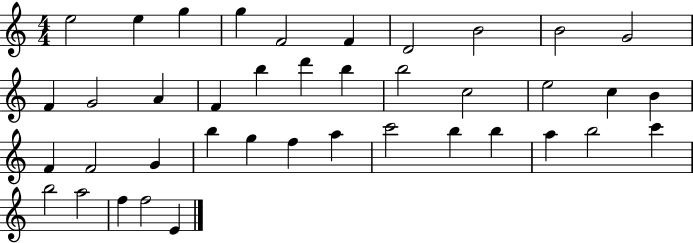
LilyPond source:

{
  \clef treble
  \numericTimeSignature
  \time 4/4
  \key c \major
  e''2 e''4 g''4 | g''4 f'2 f'4 | d'2 b'2 | b'2 g'2 | \break f'4 g'2 a'4 | f'4 b''4 d'''4 b''4 | b''2 c''2 | e''2 c''4 b'4 | \break f'4 f'2 g'4 | b''4 g''4 f''4 a''4 | c'''2 b''4 b''4 | a''4 b''2 c'''4 | \break b''2 a''2 | f''4 f''2 e'4 | \bar "|."
}